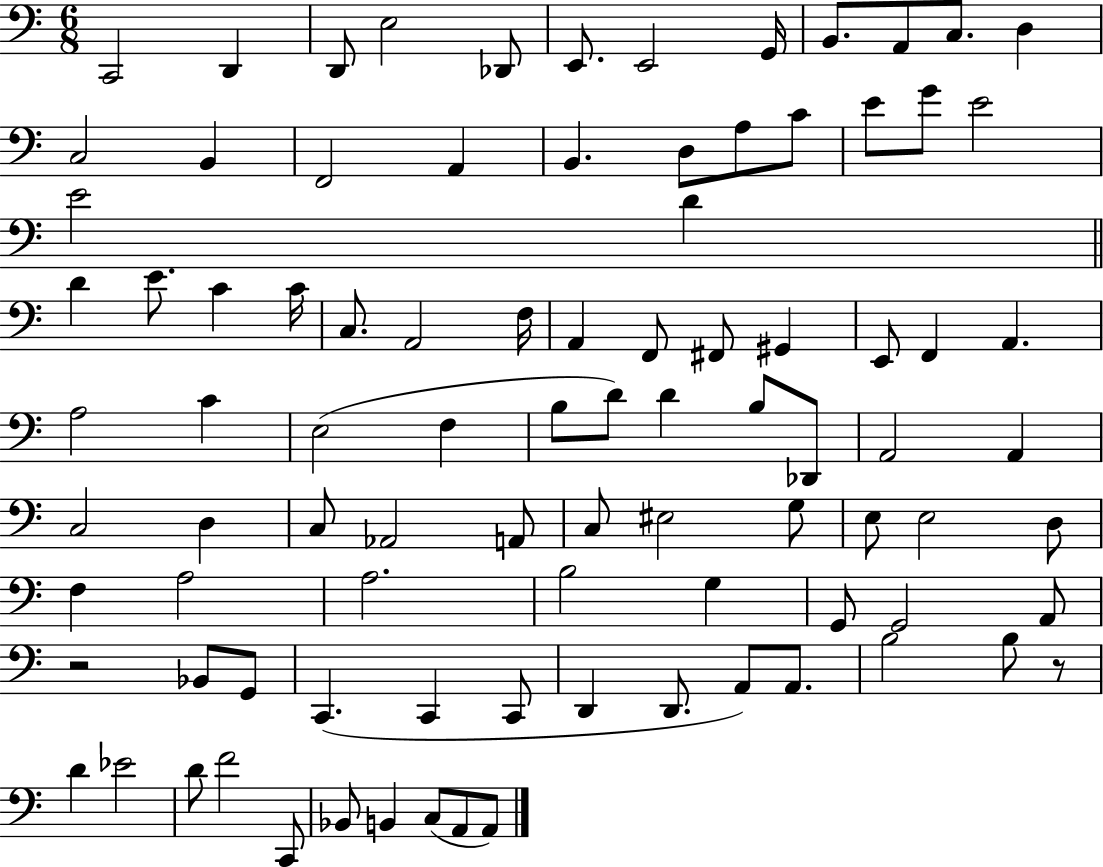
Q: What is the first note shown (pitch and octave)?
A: C2